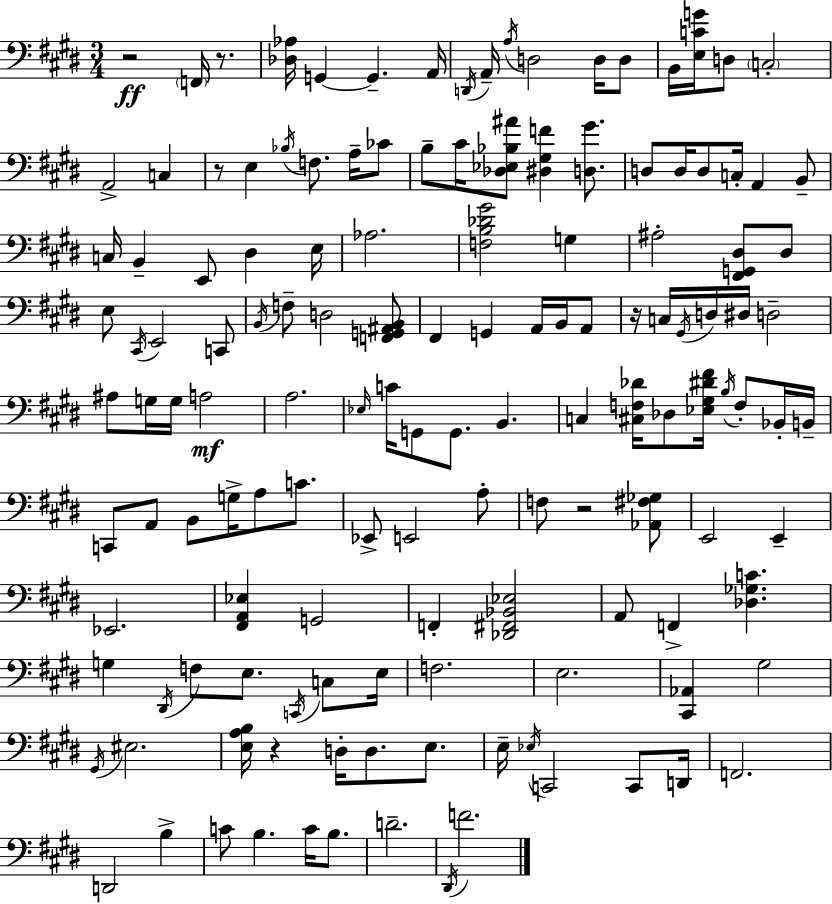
X:1
T:
M:3/4
L:1/8
K:E clef=bass
!ff!z4 =F,,/2 z3/2 | [_D,_A,]/2 =G,,2- !tenuto!=G,,3 =A,,/2 | {/=D,,/2} !tenuto!A,,/2 {/A,/2} =D,4 =D,/2 =D, | B,,/2 [E,=C=G]/2 =D, .=C,4 |
!accent!A,,4 =C,2 | z E,2 {/_B,/2} =F,3/2 !tenuto!A,/2 _C | !tenuto!B, C/2 [_D,_E,_B,^A] [^D,G,=F]2 [=D,G]3/2 | =D, =D,/2 =D, .=C,/2 A,,2 !tenuto!B,, |
=C,/2 !tenuto!B,,2 E,, D,2 E,/2 | _A,6 | [=F,B,_DG]4 =G,2 | .^A,4 [F,,=G,,D,] D, |
E, {/C,,/2} E,,4 =C,, | {/B,,/2} !tenuto!=F, =D,4 [=F,,=G,,^A,,B,,] | F,,2 =G,,2 A,,/2 B,,/2 A,, | z/2 =C,/2 {/G,,/2} =D,/2 ^D,/2 !tenuto!=D,4 |
^A, =G,/2 =G,/2 !mf!=A,4 | A,6 | {_E,/2} =C/2 =G,, =G,,3/2 B,,3 | =C,2 [^C,=F,_D]/2 _D, [_E,G,^D^F]/2 {/B,/2} .=F, ._B,,/2 !tenuto!=B,,/2 |
=C,, A,, B,, !accent!=G,/2 A, =C3/2 | !accent!_E,, =E,,4 .A, | =F, z4 [_A,,^F,_G,] | E,,4 !tenuto!E,,2 |
_E,,6 | [F,,A,,_E,]2 =G,,4 | .=F,,2 [_D,,^F,,_B,,_E,]4 | A,, !accent!=F,,2 [_D,_G,=C]3 |
=G,2 {/D,,/2} =F, E,3/2 {/=C,,/2} =C, E,/2 | =F,6 | E,6 | [C,,_A,,]2 G,4 |
{/G,,/2} ^E,6 | [E,A,B,]/2 z2 .=D,/2 =D,3/2 E,3/2 | !tenuto!E,/2 {/_E,/2} =C,,4 =C,, =D,,/2 | =F,,6 |
=D,,4 !accent!B,2 | =C B,3 =C/2 B,3/2 | !tenuto!=D6 | {/D,,/2} =F6 |]